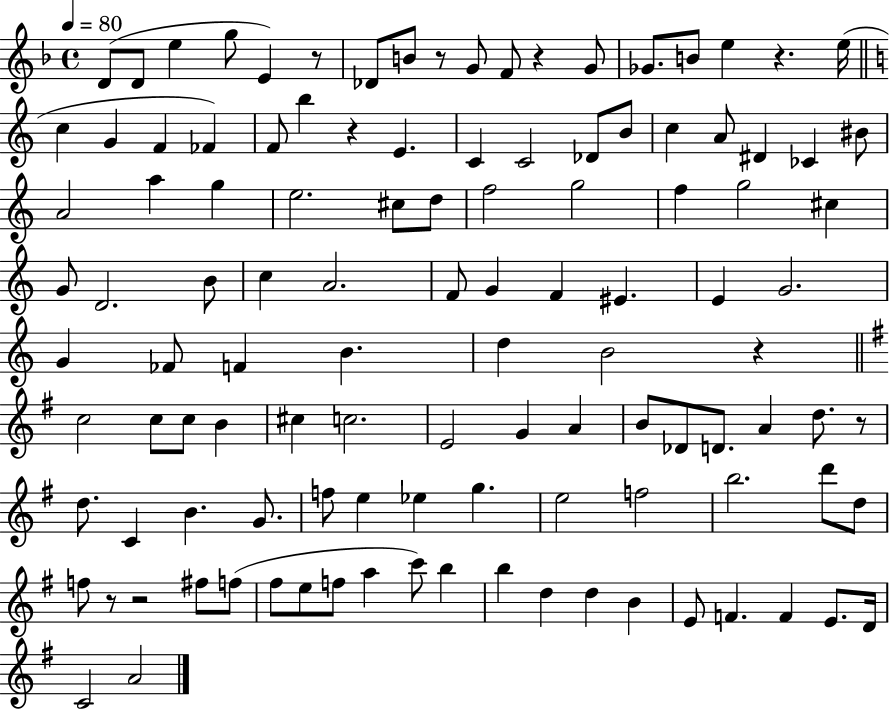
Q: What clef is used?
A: treble